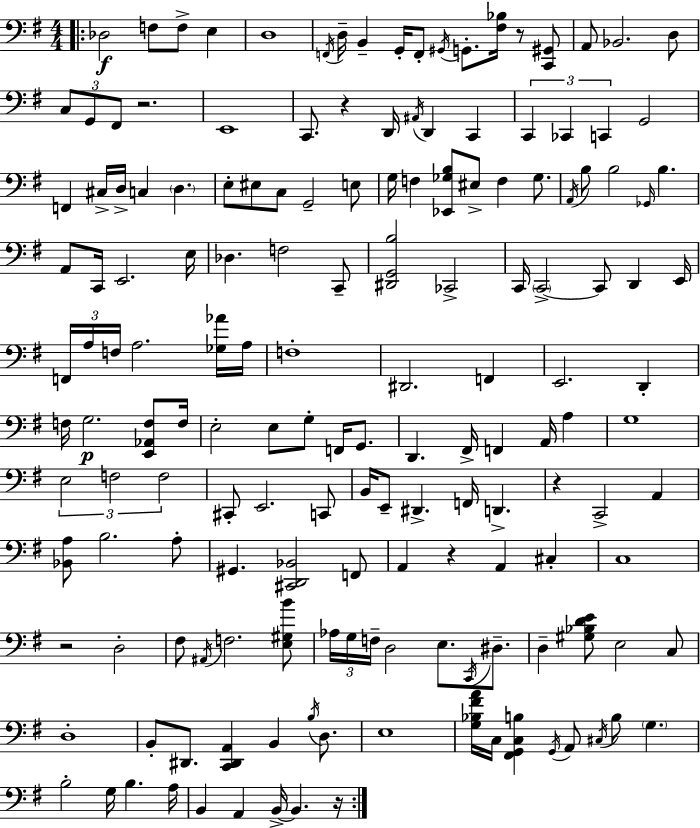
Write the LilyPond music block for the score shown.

{
  \clef bass
  \numericTimeSignature
  \time 4/4
  \key e \minor
  \repeat volta 2 { \bar ".|:" des2\f f8 f8-> e4 | d1 | \acciaccatura { f,16 } d16-- b,4-- g,16-. f,8-. \acciaccatura { gis,16 } g,8.-. <fis bes>16 r8 <c, gis,>8 | a,8 bes,2. d8 | \break \tuplet 3/2 { c8 g,8 fis,8 } r2. | e,1 | c,8. r4 d,16 \acciaccatura { ais,16 } d,4 c,4 | \tuplet 3/2 { c,4 ces,4 c,4 } g,2 | \break f,4 cis16-> d16-> c4 \parenthesize d4. | e8-. eis8 c8 g,2-- e8 | g16 f4 <ees, ges b>8 eis8-> f4 ges8. | \acciaccatura { a,16 } b8 b2 \grace { ges,16 } b4. | \break a,8 c,16 e,2. e16 | des4. f2 c,8-- | <dis, g, b>2 ces,2-> | c,16 \parenthesize c,2->~ c,8 d,4 e,16 | \break \tuplet 3/2 { f,16 a16 f16 } a2. <ges aes'>16 a16 | f1-. | dis,2. f,4 | e,2. d,4-. | \break f16 g2.\p <e, aes, f>8 f16 | e2-. e8 g8-. f,16 g,8. | d,4. fis,16-> f,4 a,16 a4 | g1 | \break \tuplet 3/2 { e2 f2 f2 } | cis,8-. e,2. c,8 | b,16 e,8-- dis,4.-> f,16 d,4.-> | r4 c,2-> a,4 | \break <bes, a>8 b2. a8-. | gis,4. <cis, d, bes,>2 f,8 | a,4 r4 a,4 cis4-. | c1 | \break r2 d2-. | fis8 \acciaccatura { ais,16 } f2. <e gis b'>8 | \tuplet 3/2 { aes16 g16 f16-- } d2 e8. \acciaccatura { c,16 } dis8.-- | d4-- <gis bes d' e'>8 e2 c8 | \break d1-. | b,8-. dis,8. <c, dis, a,>4 b,4 \acciaccatura { b16 } d8. | e1 | <g bes fis' a'>16 c16 <fis, g, c b>4 \acciaccatura { g,16 } a,8 \acciaccatura { cis16 } b8 \parenthesize g4. | \break b2-. g16 b4. a16 | b,4 a,4 b,16->~ b,4. r16 | }
}